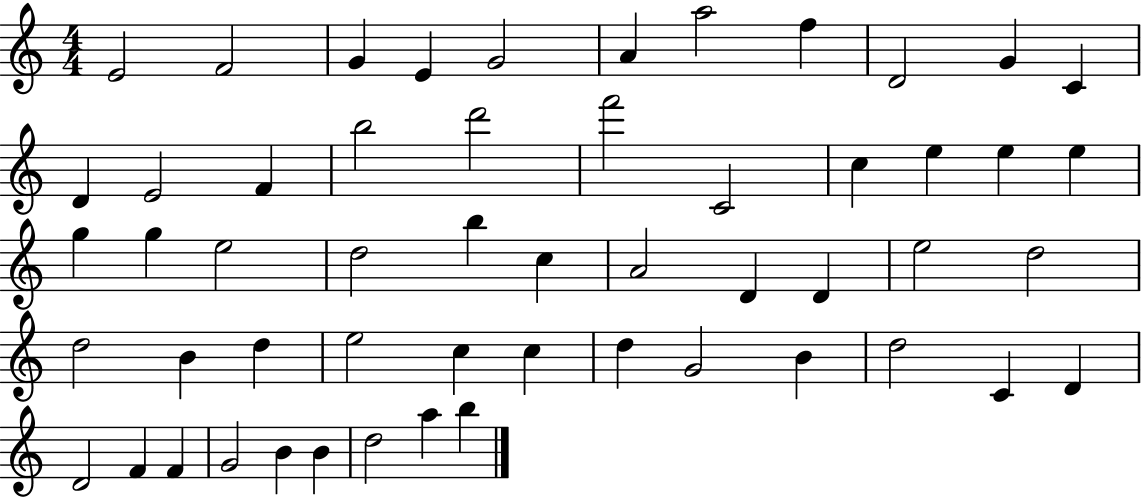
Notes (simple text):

E4/h F4/h G4/q E4/q G4/h A4/q A5/h F5/q D4/h G4/q C4/q D4/q E4/h F4/q B5/h D6/h F6/h C4/h C5/q E5/q E5/q E5/q G5/q G5/q E5/h D5/h B5/q C5/q A4/h D4/q D4/q E5/h D5/h D5/h B4/q D5/q E5/h C5/q C5/q D5/q G4/h B4/q D5/h C4/q D4/q D4/h F4/q F4/q G4/h B4/q B4/q D5/h A5/q B5/q